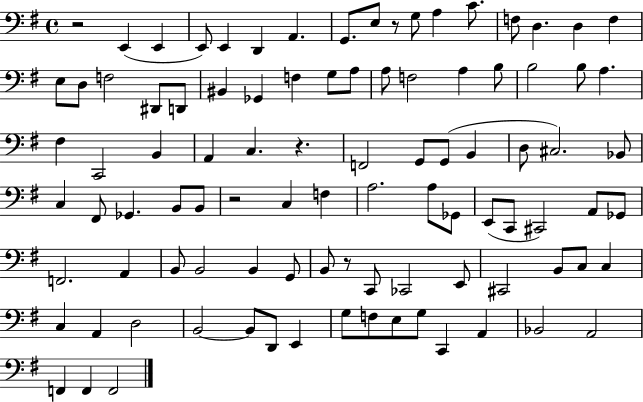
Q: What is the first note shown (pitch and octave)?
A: E2